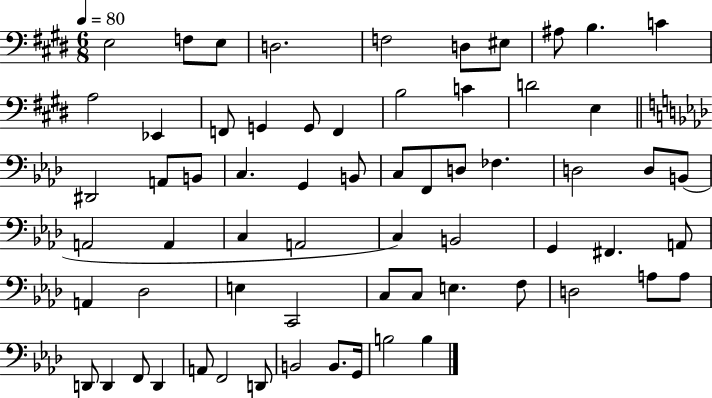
{
  \clef bass
  \numericTimeSignature
  \time 6/8
  \key e \major
  \tempo 4 = 80
  e2 f8 e8 | d2. | f2 d8 eis8 | ais8 b4. c'4 | \break a2 ees,4 | f,8 g,4 g,8 f,4 | b2 c'4 | d'2 e4 | \break \bar "||" \break \key aes \major dis,2 a,8 b,8 | c4. g,4 b,8 | c8 f,8 d8 fes4. | d2 d8 b,8( | \break a,2 a,4 | c4 a,2 | c4) b,2 | g,4 fis,4. a,8 | \break a,4 des2 | e4 c,2 | c8 c8 e4. f8 | d2 a8 a8 | \break d,8 d,4 f,8 d,4 | a,8 f,2 d,8 | b,2 b,8. g,16 | b2 b4 | \break \bar "|."
}